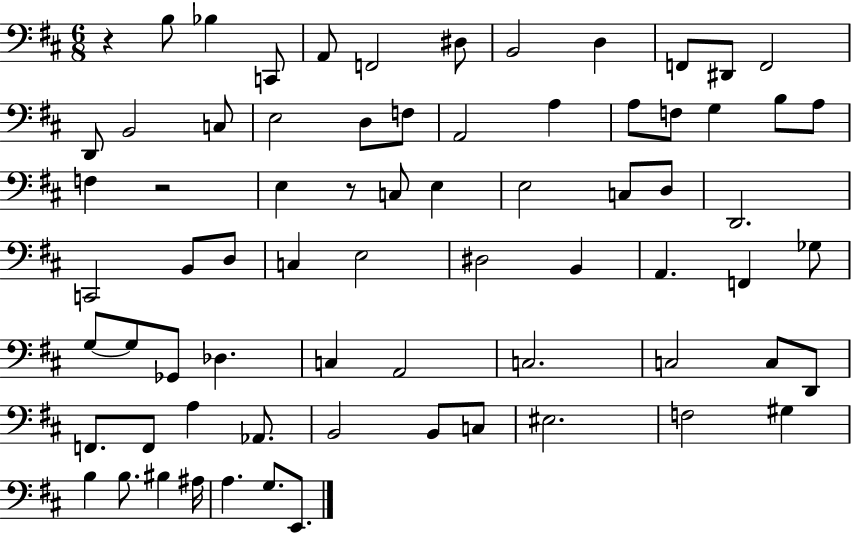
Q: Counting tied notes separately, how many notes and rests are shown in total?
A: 72